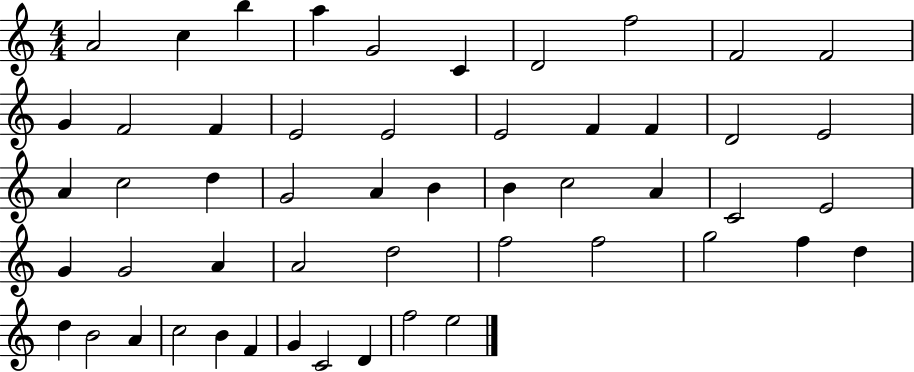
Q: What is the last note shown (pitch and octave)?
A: E5